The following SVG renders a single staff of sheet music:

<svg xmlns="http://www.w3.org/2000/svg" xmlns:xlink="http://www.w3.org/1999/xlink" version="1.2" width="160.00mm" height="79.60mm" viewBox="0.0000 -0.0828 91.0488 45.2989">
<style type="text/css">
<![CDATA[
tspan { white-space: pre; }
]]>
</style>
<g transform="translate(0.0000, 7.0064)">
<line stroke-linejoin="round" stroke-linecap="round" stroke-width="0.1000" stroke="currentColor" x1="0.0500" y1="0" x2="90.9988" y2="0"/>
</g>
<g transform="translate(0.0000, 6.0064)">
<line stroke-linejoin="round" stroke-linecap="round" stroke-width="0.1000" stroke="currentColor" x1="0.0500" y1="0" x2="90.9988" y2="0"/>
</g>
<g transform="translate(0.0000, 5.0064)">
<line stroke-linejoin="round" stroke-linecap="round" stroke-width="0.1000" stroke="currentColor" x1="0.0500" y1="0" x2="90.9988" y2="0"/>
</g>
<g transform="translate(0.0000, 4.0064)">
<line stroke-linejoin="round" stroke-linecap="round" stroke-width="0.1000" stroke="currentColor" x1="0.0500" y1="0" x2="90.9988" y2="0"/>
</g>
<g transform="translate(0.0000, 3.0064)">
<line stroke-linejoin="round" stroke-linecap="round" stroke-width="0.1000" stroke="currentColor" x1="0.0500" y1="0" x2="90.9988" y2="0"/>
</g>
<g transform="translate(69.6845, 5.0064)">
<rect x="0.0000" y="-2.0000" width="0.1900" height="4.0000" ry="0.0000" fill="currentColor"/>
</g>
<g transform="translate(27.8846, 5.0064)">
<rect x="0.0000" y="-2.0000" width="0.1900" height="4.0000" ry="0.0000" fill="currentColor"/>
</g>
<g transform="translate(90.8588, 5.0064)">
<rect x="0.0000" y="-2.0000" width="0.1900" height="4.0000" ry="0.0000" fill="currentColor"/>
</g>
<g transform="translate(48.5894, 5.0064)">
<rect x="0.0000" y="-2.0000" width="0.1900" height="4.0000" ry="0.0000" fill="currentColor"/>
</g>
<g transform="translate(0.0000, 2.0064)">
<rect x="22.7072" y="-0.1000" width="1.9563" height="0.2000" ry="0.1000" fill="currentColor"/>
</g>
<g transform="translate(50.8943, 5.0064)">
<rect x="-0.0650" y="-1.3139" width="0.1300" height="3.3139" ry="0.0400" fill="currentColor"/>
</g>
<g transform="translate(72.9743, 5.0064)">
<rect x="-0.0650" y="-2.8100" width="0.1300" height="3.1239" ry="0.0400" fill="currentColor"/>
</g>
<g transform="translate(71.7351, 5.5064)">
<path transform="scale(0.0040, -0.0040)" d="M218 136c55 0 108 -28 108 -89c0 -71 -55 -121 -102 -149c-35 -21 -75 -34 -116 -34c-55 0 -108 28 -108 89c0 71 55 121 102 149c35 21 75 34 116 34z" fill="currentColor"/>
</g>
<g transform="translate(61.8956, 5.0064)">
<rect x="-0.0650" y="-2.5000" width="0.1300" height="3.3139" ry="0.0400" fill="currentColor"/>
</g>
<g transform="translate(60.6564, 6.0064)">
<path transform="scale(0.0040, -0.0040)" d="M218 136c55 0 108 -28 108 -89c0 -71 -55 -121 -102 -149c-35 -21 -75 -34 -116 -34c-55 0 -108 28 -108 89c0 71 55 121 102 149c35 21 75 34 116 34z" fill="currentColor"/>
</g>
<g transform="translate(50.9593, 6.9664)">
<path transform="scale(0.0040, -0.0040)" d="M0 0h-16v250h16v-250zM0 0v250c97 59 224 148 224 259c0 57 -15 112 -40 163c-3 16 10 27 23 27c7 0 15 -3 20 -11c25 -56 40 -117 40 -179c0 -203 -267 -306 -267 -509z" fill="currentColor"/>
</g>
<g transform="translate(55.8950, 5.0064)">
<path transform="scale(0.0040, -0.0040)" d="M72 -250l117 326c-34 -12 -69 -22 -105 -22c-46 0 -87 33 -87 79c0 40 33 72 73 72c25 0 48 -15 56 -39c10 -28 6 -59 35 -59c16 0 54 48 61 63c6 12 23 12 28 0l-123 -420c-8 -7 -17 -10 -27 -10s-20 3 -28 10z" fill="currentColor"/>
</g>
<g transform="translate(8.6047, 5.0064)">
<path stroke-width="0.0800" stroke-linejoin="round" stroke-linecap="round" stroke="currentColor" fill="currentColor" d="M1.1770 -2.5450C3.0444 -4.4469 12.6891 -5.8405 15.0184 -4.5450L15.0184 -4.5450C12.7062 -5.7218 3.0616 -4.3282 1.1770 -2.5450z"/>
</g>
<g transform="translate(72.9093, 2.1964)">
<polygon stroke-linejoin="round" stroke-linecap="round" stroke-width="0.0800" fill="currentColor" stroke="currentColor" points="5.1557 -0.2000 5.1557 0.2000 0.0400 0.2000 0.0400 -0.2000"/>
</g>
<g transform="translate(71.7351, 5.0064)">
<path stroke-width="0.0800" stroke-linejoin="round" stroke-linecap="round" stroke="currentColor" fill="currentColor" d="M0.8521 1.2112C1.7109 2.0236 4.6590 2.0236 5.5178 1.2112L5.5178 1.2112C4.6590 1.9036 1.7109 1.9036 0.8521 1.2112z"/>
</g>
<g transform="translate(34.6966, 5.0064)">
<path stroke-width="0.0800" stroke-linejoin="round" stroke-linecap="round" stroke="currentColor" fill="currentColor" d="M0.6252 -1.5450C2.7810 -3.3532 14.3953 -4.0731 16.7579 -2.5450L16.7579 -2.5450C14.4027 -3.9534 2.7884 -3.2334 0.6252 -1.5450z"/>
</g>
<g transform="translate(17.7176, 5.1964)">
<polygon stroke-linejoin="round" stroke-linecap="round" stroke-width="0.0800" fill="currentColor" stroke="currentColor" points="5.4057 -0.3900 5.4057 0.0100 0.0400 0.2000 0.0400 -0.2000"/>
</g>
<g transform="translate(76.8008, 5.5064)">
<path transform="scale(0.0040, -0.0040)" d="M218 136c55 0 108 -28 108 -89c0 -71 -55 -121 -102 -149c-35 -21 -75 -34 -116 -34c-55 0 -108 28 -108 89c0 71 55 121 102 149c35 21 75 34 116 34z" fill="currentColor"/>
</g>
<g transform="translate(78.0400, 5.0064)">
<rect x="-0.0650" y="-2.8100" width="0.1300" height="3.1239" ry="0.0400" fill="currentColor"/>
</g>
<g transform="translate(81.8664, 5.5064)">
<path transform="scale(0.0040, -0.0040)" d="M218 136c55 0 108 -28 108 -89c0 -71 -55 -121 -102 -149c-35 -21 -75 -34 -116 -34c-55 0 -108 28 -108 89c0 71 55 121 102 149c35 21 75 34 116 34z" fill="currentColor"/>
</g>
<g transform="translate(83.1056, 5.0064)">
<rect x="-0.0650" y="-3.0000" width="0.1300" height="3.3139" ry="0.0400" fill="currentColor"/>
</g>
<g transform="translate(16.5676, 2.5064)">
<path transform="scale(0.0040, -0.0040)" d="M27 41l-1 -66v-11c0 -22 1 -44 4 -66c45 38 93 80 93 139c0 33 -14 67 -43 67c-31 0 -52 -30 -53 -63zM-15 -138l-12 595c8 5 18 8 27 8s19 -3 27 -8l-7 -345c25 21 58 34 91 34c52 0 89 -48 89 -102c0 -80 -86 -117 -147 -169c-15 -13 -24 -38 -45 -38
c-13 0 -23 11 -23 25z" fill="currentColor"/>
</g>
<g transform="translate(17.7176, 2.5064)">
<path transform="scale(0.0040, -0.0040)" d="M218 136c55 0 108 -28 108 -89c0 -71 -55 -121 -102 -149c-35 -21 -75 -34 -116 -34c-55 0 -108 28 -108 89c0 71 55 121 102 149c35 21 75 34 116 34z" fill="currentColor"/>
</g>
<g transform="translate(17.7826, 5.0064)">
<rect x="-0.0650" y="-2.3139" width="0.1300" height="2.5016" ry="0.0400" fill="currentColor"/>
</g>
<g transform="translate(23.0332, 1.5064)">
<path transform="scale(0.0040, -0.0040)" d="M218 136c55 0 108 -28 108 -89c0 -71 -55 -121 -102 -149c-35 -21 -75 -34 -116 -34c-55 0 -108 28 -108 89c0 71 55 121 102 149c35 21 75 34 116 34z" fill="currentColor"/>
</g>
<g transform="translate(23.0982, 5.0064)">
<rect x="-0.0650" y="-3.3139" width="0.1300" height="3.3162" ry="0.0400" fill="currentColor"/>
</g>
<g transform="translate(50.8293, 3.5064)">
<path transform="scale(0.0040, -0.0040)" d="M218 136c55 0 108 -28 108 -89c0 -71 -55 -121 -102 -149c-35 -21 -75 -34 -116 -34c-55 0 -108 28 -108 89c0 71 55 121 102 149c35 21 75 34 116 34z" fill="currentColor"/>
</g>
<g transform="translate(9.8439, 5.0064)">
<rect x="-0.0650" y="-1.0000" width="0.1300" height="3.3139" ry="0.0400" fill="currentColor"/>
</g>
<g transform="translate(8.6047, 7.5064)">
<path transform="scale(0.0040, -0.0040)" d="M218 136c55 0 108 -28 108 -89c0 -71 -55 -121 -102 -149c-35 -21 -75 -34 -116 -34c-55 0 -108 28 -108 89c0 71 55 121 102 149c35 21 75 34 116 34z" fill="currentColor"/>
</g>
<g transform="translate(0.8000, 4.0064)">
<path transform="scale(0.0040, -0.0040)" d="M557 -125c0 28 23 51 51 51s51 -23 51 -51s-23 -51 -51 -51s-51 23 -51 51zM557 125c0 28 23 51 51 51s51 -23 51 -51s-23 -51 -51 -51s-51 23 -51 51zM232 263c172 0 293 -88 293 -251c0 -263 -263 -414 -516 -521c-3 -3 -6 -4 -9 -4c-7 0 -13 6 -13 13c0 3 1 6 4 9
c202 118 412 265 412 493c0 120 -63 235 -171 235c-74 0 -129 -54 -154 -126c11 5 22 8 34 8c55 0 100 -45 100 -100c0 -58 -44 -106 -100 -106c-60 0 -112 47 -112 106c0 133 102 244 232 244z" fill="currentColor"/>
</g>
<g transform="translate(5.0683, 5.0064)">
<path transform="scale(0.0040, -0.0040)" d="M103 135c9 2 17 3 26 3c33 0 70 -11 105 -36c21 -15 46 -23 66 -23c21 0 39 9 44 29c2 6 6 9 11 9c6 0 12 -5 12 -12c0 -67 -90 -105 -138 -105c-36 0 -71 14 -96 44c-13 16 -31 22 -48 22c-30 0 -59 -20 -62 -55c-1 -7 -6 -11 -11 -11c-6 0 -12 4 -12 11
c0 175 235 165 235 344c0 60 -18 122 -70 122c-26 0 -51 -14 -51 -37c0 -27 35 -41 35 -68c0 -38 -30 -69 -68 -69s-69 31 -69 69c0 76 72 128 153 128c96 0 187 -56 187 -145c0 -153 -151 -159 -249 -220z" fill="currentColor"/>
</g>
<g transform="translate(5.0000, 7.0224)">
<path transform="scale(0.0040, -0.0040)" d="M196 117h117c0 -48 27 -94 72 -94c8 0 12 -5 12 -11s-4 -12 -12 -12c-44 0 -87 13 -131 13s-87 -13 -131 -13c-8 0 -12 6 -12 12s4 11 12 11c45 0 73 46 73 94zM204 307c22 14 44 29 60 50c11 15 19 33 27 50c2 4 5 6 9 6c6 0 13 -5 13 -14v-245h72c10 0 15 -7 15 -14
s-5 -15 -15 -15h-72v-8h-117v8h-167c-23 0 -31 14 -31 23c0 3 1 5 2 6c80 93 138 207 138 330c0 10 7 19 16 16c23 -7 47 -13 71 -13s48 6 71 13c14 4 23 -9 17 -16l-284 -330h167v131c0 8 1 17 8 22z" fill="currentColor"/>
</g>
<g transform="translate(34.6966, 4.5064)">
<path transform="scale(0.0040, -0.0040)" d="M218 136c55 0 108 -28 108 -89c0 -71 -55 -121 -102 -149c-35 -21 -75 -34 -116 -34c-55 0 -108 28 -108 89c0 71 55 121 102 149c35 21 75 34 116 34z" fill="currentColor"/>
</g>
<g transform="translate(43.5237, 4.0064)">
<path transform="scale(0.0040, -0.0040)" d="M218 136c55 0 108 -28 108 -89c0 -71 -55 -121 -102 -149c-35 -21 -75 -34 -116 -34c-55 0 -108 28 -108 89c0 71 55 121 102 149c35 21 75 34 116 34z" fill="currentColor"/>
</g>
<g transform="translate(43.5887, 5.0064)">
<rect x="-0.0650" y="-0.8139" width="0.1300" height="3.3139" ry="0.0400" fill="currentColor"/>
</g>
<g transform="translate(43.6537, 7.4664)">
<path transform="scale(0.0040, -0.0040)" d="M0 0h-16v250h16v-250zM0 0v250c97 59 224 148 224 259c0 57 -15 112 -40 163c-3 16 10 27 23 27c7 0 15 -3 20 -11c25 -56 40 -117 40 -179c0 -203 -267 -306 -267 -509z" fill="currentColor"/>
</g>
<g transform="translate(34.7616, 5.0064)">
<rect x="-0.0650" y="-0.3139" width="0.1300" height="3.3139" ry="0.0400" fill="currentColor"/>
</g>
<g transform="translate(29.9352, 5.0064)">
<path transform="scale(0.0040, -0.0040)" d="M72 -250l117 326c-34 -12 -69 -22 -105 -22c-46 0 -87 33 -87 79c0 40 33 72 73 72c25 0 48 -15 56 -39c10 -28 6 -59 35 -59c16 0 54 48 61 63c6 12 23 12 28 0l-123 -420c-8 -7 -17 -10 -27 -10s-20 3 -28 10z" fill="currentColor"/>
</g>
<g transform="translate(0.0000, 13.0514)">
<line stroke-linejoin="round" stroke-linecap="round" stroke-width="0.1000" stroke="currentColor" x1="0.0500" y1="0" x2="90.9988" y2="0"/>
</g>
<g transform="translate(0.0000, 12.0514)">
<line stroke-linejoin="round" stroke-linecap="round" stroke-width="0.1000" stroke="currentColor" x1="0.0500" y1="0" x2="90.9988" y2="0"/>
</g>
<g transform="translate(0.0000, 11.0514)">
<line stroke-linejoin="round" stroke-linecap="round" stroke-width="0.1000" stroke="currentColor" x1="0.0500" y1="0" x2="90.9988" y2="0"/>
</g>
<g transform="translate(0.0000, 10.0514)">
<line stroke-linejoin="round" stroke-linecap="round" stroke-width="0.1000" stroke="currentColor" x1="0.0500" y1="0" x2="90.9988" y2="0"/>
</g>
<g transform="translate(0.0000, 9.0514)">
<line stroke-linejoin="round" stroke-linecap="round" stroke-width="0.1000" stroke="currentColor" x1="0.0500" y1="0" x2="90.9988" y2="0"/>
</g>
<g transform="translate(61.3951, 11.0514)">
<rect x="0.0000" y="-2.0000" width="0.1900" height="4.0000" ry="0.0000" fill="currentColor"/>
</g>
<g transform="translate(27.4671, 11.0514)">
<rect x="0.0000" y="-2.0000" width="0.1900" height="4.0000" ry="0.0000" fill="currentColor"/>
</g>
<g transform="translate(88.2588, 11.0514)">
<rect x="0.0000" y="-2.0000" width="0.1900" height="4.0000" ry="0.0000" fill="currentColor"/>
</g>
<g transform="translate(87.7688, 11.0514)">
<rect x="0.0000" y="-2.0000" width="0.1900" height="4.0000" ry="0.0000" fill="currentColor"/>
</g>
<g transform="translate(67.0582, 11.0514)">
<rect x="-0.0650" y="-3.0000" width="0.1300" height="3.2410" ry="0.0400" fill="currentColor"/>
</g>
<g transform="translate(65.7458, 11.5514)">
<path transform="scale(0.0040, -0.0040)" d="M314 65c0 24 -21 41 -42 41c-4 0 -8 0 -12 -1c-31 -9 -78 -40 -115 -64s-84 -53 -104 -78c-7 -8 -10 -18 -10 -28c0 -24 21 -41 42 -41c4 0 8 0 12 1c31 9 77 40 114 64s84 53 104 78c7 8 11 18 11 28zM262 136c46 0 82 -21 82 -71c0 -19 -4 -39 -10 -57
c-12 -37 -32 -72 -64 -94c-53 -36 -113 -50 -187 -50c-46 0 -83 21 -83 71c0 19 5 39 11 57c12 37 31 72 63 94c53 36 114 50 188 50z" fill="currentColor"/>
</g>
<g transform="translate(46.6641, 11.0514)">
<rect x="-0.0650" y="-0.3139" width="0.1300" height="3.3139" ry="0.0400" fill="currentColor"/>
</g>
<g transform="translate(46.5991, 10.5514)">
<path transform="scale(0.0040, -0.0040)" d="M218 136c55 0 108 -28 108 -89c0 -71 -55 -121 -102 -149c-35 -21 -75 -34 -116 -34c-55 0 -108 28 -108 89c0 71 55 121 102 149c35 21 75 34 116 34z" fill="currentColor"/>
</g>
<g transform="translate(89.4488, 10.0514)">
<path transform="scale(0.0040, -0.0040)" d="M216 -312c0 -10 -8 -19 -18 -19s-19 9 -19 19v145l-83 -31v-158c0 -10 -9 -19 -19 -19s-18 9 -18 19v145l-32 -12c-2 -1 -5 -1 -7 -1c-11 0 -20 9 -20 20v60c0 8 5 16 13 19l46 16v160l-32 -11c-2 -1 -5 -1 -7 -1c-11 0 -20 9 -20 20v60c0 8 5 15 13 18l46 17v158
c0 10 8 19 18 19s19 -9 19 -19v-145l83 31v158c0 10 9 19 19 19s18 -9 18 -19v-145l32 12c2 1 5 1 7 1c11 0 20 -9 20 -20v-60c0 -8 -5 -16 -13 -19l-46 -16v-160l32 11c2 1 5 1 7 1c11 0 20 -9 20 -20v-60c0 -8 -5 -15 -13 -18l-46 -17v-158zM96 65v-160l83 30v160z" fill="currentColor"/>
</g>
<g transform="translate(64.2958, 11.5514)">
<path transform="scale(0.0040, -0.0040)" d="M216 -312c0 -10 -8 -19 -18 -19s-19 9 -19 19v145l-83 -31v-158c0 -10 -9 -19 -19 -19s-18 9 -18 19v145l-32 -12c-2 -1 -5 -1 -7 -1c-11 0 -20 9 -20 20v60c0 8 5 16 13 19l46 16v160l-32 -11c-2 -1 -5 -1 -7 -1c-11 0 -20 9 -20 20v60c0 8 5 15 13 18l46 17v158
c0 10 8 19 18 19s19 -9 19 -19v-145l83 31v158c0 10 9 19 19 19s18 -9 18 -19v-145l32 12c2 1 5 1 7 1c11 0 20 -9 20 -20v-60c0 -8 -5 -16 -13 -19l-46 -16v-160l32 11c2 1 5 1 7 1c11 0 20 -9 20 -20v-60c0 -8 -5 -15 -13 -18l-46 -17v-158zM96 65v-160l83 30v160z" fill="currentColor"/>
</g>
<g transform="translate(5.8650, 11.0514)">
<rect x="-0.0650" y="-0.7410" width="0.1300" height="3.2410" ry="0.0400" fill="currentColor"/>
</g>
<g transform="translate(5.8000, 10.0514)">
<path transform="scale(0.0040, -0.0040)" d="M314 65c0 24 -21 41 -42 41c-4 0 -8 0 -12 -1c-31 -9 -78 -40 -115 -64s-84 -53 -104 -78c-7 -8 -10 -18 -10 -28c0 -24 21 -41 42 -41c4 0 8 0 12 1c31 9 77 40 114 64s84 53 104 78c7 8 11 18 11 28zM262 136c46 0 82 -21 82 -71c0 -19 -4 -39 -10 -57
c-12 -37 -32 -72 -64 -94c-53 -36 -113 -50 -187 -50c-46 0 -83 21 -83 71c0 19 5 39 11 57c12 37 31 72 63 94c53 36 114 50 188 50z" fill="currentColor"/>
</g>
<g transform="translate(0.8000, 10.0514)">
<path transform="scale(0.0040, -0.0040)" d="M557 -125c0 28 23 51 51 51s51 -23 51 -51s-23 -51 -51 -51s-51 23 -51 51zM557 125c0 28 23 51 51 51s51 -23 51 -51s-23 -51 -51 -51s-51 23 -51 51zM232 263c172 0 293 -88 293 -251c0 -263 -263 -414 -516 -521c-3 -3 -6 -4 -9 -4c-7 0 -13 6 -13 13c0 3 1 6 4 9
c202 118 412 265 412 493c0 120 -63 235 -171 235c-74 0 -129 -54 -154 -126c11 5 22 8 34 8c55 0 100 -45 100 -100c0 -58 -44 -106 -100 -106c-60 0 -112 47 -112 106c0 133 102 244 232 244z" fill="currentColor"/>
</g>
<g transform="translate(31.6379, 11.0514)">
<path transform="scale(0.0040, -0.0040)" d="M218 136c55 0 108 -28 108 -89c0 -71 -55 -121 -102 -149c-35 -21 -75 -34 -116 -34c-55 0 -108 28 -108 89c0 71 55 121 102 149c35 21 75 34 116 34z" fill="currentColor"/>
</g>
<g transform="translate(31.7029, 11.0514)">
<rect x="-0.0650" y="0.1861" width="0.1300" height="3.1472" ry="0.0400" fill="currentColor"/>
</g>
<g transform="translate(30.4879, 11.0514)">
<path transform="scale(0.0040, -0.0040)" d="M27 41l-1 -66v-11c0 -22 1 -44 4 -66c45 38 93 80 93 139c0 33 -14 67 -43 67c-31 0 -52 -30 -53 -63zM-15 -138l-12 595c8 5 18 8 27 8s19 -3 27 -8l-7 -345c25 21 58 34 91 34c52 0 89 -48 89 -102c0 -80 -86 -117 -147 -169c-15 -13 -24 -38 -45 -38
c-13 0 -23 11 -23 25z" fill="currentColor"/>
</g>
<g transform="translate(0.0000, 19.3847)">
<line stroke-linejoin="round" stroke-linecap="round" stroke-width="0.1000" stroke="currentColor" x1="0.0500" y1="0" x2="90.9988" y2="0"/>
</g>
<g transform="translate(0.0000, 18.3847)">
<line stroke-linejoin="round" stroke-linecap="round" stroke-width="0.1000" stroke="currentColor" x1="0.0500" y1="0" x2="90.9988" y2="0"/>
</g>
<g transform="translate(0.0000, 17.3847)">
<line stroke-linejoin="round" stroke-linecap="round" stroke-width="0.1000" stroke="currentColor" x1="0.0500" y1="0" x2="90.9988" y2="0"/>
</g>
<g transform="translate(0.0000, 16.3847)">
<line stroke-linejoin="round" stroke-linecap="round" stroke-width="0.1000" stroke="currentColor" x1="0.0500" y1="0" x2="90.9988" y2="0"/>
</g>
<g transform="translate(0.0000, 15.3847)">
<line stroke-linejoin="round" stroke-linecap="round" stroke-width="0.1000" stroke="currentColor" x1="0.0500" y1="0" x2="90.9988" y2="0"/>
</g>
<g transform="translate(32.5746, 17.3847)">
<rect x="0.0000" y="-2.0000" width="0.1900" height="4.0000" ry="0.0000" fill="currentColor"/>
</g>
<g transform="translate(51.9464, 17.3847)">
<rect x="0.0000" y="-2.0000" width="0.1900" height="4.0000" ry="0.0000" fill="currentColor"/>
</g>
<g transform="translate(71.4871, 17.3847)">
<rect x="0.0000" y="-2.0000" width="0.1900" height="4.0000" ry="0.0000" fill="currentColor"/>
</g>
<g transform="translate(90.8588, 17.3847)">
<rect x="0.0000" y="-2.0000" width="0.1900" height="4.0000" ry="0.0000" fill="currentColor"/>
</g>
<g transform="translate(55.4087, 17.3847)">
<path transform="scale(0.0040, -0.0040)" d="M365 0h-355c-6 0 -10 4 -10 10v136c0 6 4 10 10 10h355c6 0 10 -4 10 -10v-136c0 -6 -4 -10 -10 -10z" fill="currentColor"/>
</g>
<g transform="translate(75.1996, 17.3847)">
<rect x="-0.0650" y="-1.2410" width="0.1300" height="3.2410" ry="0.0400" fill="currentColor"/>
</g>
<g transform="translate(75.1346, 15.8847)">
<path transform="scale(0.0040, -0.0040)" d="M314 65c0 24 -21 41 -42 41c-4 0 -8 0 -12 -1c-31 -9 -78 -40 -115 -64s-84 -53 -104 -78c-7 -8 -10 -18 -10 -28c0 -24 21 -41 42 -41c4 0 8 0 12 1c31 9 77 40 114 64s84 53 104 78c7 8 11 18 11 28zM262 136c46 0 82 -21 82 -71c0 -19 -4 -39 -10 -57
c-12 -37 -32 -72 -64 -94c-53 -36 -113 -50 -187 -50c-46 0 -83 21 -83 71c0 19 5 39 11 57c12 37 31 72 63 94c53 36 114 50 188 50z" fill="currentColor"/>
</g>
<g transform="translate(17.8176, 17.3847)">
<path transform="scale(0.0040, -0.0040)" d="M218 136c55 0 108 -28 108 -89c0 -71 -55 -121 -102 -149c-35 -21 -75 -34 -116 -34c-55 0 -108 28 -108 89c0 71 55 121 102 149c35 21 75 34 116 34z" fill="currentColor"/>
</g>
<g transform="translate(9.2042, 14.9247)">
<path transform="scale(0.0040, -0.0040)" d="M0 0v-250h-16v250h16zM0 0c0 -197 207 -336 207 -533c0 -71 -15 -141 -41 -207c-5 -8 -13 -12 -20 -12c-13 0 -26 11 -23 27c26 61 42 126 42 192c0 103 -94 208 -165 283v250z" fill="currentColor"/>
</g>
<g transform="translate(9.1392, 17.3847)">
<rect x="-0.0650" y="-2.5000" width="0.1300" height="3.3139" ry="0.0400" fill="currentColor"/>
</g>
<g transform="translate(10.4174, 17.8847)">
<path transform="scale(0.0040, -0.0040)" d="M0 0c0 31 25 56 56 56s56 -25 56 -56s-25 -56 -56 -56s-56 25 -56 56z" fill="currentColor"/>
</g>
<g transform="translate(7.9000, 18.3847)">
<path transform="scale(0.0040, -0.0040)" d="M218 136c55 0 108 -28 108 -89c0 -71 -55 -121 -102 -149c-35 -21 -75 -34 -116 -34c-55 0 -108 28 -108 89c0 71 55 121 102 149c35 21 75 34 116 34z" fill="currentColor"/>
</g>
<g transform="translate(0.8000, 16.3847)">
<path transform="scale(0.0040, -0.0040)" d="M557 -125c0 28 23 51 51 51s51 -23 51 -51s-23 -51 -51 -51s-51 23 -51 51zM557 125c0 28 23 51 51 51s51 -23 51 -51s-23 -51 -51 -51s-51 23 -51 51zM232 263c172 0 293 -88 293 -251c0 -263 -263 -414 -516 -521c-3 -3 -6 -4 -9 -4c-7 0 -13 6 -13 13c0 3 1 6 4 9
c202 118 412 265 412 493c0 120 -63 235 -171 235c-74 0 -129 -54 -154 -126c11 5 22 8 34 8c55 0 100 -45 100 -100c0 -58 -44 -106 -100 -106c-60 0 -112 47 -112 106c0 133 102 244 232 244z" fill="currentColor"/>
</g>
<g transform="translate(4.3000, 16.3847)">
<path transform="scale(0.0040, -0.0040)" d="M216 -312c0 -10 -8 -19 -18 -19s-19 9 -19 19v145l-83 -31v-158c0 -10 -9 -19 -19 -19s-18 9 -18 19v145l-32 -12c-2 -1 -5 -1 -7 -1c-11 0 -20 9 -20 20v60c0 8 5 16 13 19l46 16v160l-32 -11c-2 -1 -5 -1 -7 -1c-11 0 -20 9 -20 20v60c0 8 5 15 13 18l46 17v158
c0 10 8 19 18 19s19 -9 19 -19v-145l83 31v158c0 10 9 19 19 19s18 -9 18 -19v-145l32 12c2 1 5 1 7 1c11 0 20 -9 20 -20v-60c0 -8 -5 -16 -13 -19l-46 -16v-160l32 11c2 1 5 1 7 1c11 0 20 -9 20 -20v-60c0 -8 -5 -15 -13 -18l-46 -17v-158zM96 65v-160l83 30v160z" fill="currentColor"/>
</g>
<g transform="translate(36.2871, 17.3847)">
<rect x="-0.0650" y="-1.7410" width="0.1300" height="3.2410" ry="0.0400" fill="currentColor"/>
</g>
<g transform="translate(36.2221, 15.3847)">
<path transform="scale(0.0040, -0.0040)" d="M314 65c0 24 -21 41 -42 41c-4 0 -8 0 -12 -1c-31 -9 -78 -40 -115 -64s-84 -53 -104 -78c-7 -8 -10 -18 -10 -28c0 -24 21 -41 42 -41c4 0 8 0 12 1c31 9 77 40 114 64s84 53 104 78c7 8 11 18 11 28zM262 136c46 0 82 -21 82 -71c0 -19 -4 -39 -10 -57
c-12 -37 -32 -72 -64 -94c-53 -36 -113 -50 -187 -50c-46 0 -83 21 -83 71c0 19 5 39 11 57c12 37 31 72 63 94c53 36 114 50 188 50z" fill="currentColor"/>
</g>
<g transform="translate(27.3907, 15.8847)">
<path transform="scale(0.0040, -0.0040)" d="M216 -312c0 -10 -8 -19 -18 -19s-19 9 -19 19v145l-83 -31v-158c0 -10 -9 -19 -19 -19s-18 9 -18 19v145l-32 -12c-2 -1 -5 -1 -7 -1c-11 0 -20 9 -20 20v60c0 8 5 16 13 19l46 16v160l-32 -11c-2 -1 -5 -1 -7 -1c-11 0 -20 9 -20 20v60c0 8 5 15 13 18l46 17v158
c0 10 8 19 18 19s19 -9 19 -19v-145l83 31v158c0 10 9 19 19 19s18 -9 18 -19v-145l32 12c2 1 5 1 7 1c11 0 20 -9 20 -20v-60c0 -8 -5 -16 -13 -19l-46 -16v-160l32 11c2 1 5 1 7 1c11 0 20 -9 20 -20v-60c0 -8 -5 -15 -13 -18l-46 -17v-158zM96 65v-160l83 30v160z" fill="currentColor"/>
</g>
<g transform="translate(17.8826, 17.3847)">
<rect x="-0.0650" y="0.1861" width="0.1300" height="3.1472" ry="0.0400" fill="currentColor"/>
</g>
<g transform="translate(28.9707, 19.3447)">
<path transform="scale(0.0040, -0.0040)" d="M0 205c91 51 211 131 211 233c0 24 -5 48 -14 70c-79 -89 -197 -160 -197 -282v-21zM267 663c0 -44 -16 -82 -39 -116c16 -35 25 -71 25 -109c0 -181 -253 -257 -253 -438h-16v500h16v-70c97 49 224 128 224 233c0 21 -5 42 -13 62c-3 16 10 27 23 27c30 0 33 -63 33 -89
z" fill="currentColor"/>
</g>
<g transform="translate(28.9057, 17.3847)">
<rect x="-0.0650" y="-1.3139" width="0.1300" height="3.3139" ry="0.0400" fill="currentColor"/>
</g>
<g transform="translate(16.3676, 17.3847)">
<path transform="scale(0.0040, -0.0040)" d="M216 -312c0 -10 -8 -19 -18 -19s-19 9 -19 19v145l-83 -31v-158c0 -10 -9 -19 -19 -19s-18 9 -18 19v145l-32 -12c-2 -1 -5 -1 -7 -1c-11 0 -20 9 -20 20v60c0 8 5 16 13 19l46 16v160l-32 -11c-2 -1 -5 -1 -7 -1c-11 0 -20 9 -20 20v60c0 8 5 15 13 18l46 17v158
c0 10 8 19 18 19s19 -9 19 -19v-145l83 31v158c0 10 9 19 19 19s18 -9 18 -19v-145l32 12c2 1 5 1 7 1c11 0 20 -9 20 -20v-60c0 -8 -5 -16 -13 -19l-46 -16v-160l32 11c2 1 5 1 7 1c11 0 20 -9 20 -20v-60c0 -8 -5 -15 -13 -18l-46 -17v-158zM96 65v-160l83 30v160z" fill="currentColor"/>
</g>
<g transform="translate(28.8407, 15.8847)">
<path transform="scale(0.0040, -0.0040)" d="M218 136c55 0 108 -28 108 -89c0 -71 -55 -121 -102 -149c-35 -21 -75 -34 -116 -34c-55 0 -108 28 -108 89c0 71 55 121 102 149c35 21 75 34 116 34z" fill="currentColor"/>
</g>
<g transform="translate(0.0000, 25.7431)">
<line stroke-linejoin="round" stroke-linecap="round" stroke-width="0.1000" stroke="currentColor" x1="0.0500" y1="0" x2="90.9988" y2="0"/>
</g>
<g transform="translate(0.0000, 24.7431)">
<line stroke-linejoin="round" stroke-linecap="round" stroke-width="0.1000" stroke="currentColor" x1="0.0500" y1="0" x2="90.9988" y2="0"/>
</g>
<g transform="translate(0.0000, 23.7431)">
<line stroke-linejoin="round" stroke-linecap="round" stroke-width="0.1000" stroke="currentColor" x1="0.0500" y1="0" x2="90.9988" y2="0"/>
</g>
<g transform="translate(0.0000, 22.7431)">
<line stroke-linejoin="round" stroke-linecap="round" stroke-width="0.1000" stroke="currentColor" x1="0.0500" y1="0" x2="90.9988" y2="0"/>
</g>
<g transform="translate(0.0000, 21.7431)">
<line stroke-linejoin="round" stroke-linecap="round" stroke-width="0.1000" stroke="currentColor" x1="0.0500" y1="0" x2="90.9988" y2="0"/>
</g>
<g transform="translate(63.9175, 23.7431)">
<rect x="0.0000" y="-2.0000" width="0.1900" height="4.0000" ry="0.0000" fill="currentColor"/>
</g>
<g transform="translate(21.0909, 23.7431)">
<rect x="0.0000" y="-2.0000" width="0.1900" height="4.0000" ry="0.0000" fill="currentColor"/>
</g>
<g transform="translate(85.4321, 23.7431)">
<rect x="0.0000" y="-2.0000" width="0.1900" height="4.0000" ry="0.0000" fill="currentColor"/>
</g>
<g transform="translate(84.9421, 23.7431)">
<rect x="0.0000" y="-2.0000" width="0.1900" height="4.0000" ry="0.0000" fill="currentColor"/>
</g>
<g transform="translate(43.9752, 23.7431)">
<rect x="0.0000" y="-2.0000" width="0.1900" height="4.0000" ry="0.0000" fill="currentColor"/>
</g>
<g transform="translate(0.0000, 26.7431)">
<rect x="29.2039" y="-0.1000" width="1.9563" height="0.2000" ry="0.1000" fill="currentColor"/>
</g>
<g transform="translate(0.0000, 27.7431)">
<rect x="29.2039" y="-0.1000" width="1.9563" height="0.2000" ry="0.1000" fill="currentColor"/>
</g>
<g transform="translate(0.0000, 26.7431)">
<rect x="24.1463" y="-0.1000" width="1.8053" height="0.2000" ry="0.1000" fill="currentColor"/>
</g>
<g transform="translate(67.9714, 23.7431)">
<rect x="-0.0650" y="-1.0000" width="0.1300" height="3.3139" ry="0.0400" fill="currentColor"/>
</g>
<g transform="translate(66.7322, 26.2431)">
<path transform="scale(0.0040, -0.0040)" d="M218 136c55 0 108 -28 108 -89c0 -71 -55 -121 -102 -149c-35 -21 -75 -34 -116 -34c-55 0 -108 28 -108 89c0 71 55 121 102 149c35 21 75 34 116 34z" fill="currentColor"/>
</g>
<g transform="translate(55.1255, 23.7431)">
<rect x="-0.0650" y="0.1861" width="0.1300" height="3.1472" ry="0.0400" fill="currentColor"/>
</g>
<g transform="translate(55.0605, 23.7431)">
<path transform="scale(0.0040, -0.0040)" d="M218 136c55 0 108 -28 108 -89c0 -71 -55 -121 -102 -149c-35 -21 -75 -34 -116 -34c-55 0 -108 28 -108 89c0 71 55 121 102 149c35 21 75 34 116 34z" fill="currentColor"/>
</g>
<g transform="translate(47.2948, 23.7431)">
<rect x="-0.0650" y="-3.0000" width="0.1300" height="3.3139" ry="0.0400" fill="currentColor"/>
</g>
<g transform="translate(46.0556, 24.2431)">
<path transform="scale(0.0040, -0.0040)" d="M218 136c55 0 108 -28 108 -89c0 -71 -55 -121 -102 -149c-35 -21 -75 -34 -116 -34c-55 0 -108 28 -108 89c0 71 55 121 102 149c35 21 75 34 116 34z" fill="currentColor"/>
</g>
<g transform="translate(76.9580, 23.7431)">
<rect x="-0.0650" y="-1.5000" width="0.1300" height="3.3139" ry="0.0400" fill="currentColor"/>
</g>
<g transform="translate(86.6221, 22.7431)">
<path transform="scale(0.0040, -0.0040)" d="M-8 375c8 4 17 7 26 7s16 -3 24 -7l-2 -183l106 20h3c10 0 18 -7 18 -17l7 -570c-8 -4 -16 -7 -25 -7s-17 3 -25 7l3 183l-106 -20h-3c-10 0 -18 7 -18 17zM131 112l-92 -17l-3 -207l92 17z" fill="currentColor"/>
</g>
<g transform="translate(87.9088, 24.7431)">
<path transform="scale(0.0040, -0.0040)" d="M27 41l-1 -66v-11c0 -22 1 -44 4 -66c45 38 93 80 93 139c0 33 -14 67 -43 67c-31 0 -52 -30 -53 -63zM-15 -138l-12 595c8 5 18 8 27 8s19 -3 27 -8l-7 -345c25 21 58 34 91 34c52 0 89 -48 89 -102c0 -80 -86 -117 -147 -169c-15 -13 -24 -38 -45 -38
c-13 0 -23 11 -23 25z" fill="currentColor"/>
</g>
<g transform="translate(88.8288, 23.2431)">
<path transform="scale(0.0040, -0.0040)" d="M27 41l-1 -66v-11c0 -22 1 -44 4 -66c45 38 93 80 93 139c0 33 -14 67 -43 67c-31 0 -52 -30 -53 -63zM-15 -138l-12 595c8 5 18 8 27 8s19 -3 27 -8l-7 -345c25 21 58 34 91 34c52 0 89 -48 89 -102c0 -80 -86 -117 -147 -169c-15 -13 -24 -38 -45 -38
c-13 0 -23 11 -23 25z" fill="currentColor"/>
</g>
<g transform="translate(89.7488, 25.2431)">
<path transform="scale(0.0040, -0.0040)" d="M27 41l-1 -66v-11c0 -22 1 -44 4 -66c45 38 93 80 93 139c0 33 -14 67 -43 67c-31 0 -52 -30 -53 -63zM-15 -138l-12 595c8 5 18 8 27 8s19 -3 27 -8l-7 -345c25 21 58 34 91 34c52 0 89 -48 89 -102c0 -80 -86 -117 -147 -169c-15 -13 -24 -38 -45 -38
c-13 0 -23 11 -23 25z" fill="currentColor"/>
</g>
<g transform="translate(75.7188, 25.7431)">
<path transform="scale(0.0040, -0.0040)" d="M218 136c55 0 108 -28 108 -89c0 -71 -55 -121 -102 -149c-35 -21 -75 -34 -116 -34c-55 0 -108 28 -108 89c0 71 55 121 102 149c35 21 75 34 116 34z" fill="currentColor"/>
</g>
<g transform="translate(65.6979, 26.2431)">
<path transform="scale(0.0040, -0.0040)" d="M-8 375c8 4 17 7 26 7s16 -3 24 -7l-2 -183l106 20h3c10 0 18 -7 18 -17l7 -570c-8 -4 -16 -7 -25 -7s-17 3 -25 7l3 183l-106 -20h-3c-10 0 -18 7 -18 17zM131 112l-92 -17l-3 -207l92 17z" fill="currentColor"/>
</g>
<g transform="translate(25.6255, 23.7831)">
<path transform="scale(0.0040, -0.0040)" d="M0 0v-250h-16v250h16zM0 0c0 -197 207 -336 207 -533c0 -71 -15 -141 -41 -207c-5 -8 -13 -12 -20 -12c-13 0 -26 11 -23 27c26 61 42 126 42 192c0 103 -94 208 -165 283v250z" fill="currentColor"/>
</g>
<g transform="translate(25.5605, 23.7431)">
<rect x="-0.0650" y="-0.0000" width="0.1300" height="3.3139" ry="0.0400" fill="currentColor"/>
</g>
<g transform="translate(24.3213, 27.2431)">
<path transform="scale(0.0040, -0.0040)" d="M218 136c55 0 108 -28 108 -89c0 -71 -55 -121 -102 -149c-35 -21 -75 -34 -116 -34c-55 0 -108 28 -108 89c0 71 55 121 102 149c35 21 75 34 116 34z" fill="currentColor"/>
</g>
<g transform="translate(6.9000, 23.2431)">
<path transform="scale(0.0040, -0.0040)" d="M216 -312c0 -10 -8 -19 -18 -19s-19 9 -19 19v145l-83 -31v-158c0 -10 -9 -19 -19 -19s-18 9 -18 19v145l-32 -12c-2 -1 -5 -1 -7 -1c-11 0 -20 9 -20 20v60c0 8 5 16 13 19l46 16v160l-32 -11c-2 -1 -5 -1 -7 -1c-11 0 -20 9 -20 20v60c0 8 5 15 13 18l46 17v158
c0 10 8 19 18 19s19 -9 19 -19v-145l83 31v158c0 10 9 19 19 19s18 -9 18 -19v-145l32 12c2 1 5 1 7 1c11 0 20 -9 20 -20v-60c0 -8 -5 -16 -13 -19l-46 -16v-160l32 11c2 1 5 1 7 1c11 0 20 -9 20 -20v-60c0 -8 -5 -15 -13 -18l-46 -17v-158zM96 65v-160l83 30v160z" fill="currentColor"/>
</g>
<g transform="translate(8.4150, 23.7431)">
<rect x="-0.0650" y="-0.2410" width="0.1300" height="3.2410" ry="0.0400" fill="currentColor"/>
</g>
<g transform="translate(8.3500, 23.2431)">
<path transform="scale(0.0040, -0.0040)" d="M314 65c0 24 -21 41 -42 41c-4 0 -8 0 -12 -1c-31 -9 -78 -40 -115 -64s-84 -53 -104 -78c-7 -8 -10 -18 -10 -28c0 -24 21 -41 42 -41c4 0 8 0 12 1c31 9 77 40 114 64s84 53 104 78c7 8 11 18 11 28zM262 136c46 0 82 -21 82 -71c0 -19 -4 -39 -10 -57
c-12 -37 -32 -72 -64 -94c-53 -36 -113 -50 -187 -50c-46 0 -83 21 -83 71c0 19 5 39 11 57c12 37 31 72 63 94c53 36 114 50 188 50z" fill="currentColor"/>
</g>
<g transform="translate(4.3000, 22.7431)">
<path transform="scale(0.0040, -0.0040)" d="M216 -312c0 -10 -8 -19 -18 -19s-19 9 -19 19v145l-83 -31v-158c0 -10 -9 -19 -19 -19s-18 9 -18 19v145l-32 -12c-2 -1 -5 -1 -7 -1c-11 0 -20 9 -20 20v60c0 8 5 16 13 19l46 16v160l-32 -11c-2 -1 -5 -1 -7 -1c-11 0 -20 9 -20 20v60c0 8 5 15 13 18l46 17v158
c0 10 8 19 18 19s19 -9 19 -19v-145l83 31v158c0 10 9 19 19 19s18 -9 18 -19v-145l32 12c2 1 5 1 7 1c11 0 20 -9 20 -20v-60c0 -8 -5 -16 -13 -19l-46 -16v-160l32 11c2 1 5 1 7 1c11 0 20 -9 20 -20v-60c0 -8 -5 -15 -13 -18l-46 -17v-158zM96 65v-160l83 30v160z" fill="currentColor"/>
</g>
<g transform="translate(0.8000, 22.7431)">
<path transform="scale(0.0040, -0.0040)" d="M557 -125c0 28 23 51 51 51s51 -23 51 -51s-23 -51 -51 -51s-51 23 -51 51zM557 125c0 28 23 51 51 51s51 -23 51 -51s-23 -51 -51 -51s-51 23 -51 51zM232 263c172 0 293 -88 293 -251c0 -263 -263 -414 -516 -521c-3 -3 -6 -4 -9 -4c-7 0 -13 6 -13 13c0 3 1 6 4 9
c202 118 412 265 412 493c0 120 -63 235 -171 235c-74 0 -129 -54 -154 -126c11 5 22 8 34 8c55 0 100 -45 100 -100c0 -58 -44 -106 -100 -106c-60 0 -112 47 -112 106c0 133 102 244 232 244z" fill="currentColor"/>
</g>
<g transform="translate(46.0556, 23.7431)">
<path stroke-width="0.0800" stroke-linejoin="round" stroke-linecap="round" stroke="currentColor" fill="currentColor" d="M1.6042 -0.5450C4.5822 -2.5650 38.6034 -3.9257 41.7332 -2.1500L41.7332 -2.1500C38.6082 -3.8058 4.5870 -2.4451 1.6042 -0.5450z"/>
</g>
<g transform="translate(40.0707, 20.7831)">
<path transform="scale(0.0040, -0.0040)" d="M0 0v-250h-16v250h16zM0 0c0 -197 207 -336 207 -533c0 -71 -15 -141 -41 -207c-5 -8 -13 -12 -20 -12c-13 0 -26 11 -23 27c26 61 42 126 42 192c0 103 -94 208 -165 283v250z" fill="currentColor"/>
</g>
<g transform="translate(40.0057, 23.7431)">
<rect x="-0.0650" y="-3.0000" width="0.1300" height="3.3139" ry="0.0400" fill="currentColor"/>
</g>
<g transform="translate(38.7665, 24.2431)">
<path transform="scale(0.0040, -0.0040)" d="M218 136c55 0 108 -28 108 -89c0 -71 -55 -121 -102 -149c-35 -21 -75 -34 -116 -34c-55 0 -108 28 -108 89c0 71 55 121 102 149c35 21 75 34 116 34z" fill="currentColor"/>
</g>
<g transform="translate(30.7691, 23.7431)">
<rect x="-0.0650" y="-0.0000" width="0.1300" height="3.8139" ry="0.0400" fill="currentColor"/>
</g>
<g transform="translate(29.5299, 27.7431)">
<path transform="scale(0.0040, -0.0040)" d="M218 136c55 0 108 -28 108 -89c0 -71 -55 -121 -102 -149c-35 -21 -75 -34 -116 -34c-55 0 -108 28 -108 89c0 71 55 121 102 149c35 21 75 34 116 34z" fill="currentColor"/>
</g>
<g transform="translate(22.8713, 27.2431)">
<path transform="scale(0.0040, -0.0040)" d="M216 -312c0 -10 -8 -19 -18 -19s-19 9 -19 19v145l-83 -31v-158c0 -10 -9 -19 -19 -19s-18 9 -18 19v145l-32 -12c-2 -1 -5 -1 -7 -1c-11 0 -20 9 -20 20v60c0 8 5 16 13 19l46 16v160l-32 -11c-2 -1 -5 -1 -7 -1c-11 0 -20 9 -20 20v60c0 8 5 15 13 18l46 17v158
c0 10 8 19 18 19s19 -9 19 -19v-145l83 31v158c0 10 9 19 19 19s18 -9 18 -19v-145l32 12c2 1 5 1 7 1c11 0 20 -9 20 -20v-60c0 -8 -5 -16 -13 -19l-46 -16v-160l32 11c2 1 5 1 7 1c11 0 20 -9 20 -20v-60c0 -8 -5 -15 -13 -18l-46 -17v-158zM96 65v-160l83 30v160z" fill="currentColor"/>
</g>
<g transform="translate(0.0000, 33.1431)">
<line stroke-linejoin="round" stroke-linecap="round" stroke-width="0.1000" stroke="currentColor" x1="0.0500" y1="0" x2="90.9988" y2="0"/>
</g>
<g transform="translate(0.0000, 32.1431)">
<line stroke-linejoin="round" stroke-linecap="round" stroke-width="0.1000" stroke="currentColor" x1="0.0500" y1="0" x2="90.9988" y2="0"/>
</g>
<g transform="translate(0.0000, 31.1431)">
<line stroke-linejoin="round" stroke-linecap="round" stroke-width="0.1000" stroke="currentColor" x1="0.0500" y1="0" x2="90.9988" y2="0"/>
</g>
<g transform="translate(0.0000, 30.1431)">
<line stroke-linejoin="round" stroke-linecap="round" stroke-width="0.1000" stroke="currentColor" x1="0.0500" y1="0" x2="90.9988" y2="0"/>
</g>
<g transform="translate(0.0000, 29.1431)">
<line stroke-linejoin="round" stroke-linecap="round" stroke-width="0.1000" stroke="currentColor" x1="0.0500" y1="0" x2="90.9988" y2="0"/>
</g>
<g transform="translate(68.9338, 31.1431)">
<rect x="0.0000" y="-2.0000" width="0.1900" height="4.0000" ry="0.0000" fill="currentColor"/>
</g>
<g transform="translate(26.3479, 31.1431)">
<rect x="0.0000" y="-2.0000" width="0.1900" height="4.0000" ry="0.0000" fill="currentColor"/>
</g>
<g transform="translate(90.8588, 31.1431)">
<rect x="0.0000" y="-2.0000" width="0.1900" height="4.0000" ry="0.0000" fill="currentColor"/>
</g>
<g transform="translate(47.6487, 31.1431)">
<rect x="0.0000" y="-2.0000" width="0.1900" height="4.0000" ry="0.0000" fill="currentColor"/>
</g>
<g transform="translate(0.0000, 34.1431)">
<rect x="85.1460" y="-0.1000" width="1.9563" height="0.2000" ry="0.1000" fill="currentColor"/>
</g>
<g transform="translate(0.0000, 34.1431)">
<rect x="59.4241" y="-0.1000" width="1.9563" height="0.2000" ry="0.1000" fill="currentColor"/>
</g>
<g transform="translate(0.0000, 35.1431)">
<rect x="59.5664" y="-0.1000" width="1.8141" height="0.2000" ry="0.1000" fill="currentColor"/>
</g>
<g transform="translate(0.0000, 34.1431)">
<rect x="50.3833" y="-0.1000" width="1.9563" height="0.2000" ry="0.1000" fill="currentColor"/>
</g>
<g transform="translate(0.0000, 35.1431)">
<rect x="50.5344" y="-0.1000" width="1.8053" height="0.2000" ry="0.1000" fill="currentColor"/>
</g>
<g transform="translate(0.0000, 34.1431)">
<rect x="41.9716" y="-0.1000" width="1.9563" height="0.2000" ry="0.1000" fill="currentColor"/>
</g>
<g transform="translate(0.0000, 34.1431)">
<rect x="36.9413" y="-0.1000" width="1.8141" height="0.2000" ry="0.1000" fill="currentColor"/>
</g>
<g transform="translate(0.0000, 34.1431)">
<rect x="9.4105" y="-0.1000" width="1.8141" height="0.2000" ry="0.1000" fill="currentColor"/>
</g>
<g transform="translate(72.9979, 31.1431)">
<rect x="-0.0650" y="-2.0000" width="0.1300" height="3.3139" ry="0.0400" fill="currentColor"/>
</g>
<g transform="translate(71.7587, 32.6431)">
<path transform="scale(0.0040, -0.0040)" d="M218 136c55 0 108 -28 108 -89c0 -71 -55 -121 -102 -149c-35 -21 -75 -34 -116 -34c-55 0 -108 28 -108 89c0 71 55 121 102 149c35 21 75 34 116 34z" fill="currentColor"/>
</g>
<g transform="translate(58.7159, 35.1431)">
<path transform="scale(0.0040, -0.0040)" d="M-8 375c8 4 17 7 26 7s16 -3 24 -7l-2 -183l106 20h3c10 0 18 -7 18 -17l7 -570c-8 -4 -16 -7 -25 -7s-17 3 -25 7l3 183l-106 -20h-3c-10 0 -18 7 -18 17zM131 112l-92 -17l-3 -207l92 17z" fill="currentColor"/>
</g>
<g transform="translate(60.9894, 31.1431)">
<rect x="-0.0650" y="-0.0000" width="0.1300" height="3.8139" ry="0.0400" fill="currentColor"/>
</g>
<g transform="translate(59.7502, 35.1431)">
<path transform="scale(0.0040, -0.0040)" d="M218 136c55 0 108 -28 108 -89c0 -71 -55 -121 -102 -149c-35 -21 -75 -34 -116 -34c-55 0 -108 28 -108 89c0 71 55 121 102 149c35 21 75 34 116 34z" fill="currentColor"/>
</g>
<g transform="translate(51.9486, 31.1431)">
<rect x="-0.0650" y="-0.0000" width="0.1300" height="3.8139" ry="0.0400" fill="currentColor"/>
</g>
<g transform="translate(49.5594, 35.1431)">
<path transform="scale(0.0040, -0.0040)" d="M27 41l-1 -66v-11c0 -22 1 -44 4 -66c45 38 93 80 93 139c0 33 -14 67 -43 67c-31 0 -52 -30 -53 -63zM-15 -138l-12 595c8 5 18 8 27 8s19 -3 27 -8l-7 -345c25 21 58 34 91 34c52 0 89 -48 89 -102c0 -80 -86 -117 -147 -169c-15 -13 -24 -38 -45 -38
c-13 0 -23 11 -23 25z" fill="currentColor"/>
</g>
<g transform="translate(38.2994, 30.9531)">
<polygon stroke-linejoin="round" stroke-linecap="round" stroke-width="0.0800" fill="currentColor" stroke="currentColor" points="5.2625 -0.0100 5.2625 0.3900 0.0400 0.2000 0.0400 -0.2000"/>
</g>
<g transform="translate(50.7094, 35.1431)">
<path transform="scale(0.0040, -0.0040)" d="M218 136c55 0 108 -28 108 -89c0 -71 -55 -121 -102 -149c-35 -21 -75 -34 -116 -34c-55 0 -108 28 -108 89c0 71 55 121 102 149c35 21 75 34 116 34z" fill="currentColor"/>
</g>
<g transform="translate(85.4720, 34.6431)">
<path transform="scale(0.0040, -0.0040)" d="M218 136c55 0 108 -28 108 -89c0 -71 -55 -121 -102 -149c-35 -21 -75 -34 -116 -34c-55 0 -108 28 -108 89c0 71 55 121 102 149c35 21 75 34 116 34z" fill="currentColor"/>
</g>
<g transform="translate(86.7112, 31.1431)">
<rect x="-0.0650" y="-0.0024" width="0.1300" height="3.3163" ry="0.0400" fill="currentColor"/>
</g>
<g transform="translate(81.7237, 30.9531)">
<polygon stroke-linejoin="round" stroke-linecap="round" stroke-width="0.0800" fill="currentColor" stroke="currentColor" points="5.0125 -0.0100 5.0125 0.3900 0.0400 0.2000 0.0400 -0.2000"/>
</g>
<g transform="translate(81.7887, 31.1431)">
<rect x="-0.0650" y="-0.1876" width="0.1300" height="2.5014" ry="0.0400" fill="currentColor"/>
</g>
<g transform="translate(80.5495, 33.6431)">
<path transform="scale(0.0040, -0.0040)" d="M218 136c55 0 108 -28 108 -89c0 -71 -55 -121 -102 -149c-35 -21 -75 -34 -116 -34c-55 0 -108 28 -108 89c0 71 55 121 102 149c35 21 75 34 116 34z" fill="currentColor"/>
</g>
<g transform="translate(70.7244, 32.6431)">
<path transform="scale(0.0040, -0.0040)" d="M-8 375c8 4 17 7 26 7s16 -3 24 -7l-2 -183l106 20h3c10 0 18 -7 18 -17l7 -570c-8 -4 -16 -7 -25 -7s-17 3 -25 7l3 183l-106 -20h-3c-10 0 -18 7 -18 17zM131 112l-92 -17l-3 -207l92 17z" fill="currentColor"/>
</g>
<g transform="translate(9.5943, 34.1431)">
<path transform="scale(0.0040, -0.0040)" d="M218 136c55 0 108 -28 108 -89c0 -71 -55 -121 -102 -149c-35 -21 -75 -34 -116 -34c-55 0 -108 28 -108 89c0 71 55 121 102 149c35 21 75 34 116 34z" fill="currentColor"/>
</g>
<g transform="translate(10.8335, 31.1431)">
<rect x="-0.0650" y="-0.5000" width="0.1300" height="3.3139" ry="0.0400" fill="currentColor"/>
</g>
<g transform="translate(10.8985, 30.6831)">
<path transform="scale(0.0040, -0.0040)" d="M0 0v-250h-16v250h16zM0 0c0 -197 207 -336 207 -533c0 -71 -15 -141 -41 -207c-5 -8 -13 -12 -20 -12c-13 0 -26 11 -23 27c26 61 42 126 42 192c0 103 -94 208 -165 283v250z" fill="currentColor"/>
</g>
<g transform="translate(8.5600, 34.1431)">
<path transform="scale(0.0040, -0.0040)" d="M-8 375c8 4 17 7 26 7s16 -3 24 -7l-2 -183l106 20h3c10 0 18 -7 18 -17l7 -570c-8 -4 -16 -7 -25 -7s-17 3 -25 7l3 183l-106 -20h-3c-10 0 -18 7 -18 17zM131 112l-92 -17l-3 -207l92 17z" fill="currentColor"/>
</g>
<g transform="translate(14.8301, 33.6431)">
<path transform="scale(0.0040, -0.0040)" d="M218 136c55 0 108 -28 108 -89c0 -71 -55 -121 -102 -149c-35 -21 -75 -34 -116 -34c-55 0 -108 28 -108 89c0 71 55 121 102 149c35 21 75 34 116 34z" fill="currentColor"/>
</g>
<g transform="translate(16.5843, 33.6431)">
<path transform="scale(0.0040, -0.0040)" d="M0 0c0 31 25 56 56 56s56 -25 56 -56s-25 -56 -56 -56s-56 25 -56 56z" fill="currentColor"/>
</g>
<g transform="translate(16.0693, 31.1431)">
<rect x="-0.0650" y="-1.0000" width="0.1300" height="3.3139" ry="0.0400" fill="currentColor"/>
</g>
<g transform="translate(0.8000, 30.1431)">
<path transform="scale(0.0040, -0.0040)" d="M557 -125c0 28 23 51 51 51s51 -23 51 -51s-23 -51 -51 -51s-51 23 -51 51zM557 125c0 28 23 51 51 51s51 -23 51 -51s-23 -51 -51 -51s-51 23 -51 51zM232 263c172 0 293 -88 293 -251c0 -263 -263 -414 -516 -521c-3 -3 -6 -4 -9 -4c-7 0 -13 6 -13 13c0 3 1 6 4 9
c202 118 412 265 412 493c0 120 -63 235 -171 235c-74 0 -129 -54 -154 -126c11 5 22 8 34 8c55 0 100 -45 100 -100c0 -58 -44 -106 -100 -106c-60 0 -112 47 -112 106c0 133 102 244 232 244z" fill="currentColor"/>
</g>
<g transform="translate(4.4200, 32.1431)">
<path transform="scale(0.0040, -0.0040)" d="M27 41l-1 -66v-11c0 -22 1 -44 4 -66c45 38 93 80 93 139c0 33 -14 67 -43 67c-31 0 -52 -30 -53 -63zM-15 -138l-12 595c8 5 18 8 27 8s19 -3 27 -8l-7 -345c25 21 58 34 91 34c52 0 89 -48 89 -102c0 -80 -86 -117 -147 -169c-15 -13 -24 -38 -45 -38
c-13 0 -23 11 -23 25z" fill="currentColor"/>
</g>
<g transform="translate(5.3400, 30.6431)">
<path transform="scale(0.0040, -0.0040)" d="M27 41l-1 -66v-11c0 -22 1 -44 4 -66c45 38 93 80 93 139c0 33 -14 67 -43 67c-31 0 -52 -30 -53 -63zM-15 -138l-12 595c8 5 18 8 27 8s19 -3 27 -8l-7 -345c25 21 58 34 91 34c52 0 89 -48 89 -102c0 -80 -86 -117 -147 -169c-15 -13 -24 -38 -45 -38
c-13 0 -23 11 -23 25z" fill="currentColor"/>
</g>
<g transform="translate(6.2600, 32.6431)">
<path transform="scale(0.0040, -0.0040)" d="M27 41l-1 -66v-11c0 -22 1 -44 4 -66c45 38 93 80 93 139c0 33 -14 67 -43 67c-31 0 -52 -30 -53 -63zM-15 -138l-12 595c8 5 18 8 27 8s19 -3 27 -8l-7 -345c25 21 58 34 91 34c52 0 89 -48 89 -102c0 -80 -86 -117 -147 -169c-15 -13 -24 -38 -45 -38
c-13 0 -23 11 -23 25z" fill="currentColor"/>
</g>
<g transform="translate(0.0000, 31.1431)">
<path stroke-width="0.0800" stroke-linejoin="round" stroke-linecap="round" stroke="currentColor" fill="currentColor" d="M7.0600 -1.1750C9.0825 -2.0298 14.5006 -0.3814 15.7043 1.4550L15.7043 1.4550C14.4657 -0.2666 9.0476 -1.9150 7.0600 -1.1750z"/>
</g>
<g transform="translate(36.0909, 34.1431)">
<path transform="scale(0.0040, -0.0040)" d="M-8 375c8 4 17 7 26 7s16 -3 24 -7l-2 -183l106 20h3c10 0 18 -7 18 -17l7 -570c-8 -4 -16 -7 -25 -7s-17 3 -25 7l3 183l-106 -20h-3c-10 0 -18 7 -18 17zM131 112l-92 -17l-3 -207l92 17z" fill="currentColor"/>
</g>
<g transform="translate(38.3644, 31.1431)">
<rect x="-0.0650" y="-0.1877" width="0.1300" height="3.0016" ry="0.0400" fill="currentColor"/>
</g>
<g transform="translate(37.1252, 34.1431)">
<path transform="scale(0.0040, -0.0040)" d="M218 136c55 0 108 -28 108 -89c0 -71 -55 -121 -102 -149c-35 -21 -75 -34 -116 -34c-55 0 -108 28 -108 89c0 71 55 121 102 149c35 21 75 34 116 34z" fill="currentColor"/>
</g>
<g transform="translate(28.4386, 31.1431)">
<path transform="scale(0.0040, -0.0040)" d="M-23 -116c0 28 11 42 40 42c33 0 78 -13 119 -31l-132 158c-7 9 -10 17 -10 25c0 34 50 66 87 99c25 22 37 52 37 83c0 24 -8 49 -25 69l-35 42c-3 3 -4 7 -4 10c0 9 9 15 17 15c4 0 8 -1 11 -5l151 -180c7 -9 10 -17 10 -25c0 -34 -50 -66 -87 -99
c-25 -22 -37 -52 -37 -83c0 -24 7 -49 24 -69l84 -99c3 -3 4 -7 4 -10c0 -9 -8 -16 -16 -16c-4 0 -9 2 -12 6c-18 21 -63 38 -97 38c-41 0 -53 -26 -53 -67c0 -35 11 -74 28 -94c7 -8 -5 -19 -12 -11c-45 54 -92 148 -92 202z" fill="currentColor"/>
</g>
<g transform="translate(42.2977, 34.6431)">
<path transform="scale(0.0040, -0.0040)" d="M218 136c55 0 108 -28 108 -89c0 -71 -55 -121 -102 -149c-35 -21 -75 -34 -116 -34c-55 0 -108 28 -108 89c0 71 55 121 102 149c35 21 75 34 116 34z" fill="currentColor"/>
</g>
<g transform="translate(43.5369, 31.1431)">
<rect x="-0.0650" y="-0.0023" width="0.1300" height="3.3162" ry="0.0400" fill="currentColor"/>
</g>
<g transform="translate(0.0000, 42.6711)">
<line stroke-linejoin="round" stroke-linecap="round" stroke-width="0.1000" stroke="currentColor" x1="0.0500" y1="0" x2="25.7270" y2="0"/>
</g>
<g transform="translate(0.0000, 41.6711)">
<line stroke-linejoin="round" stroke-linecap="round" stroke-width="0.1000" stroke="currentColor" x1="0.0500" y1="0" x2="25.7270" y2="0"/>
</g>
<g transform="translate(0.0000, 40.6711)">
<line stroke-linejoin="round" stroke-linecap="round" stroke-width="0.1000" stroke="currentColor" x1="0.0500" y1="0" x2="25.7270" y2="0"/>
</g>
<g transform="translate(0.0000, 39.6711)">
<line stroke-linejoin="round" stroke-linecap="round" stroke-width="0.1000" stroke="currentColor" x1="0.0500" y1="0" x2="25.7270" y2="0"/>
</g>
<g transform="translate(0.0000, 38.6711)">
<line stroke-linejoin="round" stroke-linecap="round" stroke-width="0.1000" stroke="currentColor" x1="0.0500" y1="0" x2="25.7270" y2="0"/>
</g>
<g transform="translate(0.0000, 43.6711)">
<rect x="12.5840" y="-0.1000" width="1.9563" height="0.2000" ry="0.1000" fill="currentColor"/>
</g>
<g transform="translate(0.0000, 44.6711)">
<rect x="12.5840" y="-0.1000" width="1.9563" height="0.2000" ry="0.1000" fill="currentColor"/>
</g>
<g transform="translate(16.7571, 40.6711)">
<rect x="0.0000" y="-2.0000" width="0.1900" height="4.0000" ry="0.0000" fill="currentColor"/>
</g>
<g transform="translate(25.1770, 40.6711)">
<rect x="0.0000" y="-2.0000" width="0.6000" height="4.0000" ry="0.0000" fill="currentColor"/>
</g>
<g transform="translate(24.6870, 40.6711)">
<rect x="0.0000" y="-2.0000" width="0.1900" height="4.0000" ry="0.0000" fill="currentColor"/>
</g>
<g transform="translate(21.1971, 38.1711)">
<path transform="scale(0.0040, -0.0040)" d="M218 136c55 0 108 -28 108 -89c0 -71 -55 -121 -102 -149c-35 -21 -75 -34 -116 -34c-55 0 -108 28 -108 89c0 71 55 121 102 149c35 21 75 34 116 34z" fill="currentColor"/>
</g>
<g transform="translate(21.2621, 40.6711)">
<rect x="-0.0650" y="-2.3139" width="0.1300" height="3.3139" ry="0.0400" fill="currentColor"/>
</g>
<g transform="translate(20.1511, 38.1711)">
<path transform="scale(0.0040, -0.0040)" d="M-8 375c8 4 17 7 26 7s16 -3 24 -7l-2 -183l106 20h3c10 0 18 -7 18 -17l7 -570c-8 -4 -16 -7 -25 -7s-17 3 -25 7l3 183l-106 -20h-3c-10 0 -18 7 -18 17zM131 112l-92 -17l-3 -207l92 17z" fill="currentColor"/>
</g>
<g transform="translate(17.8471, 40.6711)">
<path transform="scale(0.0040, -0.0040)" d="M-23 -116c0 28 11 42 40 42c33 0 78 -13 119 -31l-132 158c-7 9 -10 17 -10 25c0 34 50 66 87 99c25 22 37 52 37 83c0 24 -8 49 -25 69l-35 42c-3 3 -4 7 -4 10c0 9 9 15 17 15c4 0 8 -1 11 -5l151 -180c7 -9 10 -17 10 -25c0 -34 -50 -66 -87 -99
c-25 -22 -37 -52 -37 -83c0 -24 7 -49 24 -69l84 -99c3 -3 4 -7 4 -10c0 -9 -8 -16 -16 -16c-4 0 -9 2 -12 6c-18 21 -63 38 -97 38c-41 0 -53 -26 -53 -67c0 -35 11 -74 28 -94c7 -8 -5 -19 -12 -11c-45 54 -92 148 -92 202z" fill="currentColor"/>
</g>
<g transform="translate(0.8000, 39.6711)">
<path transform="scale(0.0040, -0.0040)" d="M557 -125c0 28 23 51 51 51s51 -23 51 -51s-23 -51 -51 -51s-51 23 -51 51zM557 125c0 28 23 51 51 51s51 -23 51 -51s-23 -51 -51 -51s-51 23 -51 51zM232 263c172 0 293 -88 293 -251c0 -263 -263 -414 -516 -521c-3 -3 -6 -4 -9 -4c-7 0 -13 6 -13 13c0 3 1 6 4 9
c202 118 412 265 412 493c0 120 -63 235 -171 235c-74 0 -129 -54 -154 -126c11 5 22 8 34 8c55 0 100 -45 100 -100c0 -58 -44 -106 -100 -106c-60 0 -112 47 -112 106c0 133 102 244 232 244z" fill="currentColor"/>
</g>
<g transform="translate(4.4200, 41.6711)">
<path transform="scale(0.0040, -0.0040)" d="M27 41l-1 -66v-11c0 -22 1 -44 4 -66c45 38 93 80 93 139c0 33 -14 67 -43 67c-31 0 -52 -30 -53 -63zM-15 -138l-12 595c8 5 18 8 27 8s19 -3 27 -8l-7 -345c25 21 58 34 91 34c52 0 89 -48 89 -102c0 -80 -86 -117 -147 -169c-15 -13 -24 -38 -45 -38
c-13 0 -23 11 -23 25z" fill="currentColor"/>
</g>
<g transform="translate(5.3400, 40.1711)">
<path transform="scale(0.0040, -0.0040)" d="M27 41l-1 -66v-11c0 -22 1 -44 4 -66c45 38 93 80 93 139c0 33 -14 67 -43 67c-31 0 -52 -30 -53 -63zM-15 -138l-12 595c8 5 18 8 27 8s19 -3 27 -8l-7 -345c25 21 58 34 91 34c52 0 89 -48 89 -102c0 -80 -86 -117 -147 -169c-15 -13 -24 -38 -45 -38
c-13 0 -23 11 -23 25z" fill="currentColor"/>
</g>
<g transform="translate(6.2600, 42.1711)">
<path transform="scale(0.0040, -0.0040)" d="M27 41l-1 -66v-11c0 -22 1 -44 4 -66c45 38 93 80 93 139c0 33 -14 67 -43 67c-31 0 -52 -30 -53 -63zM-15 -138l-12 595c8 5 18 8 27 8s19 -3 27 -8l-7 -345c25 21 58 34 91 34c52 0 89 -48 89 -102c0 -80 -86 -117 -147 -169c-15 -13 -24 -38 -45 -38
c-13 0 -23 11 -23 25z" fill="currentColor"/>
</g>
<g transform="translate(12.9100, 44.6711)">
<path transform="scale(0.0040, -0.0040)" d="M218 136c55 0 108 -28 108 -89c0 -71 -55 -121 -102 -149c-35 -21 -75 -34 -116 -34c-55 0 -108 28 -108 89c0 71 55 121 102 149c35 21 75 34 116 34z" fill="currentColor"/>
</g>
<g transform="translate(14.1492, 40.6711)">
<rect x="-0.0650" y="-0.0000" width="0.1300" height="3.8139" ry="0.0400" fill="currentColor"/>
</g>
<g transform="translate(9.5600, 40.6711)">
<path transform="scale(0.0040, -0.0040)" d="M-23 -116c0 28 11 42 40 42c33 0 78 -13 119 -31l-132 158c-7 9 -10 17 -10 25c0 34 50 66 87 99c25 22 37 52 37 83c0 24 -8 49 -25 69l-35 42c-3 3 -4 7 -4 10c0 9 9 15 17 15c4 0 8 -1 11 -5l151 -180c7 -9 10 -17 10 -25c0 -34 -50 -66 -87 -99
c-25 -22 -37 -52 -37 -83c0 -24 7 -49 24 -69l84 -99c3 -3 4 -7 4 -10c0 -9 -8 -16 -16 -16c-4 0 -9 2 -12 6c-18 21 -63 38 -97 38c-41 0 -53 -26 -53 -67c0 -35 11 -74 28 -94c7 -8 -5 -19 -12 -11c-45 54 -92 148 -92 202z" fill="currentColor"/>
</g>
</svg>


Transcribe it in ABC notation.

X:1
T:
M:2/4
L:1/8
K:C clef=bass
(F,,2 _B, D) | z (E,2 F, | G,) z B,,2 | C,- C, C,2 |
F,4 | _D,2 E,2 | ^C,4 ||
K:Em clef=bass
B,,3/2 ^D,2 ^G,/2 | A,4 | z4 | G,4 |
^E,4 | ^D,, C,,2 C, | (C,2 D,2 | =F,,2 G,,2 ||
K:Eb clef=bass
=E,, F,,3) | z2 =E,, D,, | _C,,2 =C,,2 | =A,,2 F,, D,, |
z2 C,,2 | z2 =B,2 |]